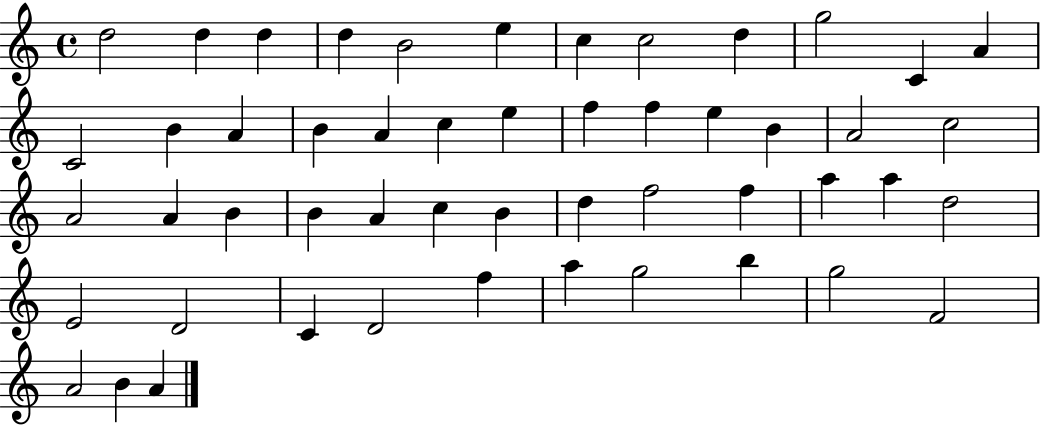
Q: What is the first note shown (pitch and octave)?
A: D5